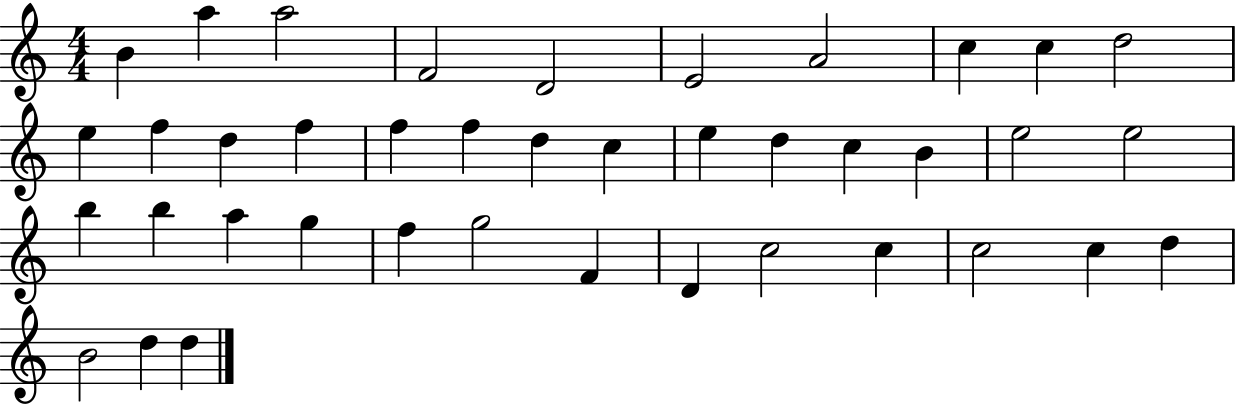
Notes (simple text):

B4/q A5/q A5/h F4/h D4/h E4/h A4/h C5/q C5/q D5/h E5/q F5/q D5/q F5/q F5/q F5/q D5/q C5/q E5/q D5/q C5/q B4/q E5/h E5/h B5/q B5/q A5/q G5/q F5/q G5/h F4/q D4/q C5/h C5/q C5/h C5/q D5/q B4/h D5/q D5/q